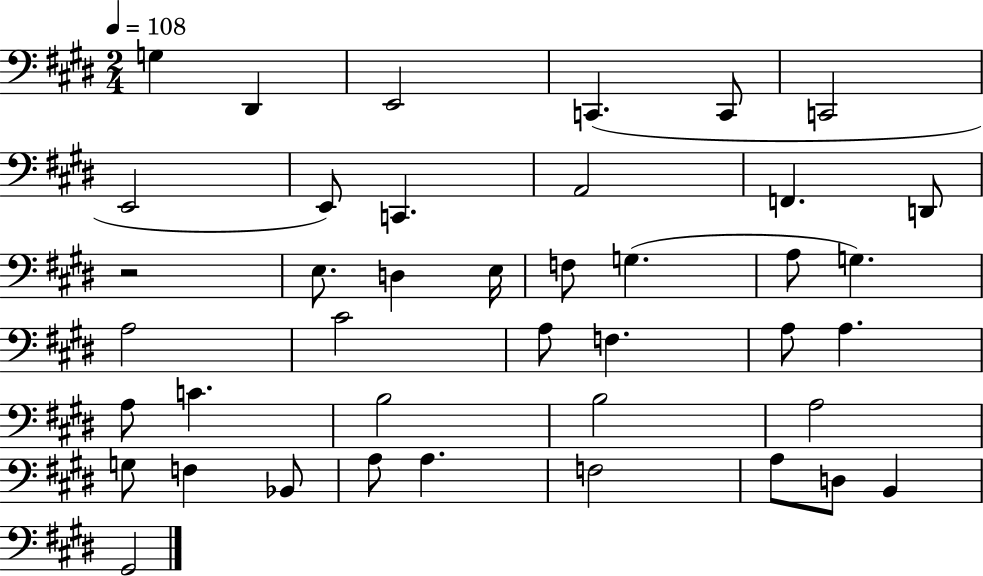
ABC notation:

X:1
T:
M:2/4
L:1/8
Q:1/4=108
K:E clef=bass
=G,2 D,,2 | E,,4 | (=C,,3 =C,, | =C,,4 |
E,,4 | E,,) =C,,3 | A,,4 | =F,,3 =D,, |
z4 | E,3/2 =D,2 E,/2 | =F, (=G,3 | A, =G,3) |
A,4 | C4 | A, =F,3 | A, A,3 |
A, =C3 | B,4 | B,4 | A,4 |
=G, =F,2 _B,, | A, A,3 | =F,4 | A, =D, B,,2 |
G,,4 |]